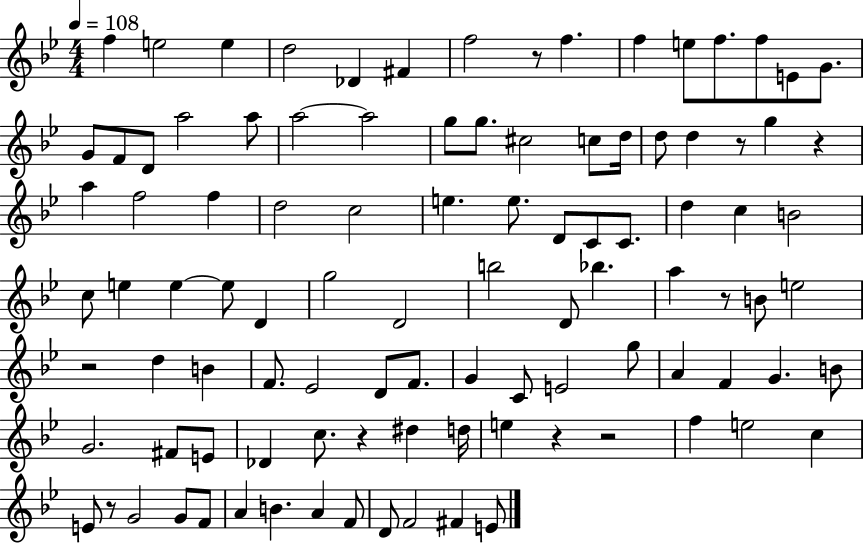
{
  \clef treble
  \numericTimeSignature
  \time 4/4
  \key bes \major
  \tempo 4 = 108
  f''4 e''2 e''4 | d''2 des'4 fis'4 | f''2 r8 f''4. | f''4 e''8 f''8. f''8 e'8 g'8. | \break g'8 f'8 d'8 a''2 a''8 | a''2~ a''2 | g''8 g''8. cis''2 c''8 d''16 | d''8 d''4 r8 g''4 r4 | \break a''4 f''2 f''4 | d''2 c''2 | e''4. e''8. d'8 c'8 c'8. | d''4 c''4 b'2 | \break c''8 e''4 e''4~ e''8 d'4 | g''2 d'2 | b''2 d'8 bes''4. | a''4 r8 b'8 e''2 | \break r2 d''4 b'4 | f'8. ees'2 d'8 f'8. | g'4 c'8 e'2 g''8 | a'4 f'4 g'4. b'8 | \break g'2. fis'8 e'8 | des'4 c''8. r4 dis''4 d''16 | e''4 r4 r2 | f''4 e''2 c''4 | \break e'8 r8 g'2 g'8 f'8 | a'4 b'4. a'4 f'8 | d'8 f'2 fis'4 e'8 | \bar "|."
}